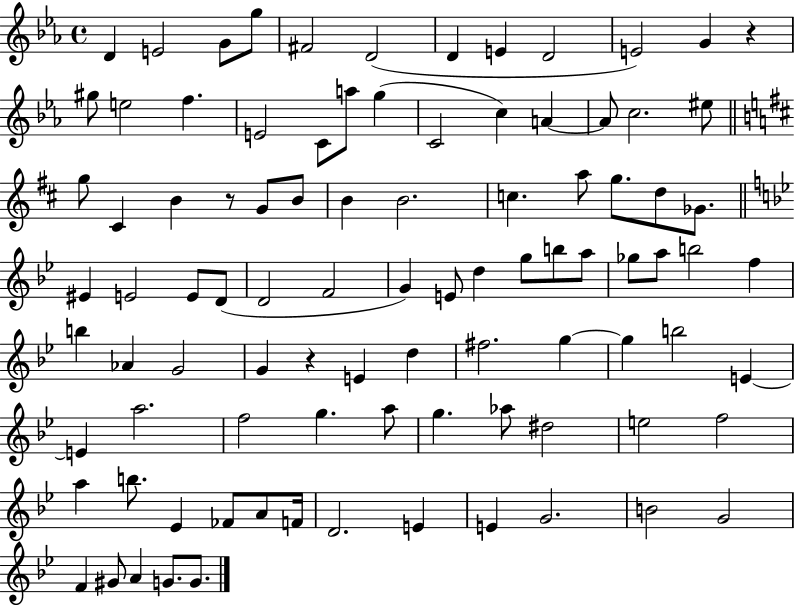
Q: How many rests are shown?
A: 3